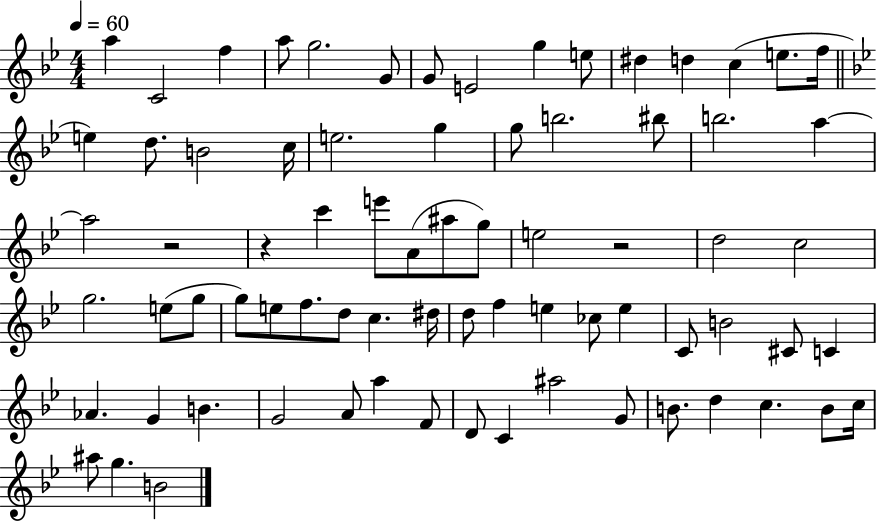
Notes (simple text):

A5/q C4/h F5/q A5/e G5/h. G4/e G4/e E4/h G5/q E5/e D#5/q D5/q C5/q E5/e. F5/s E5/q D5/e. B4/h C5/s E5/h. G5/q G5/e B5/h. B#5/e B5/h. A5/q A5/h R/h R/q C6/q E6/e A4/e A#5/e G5/e E5/h R/h D5/h C5/h G5/h. E5/e G5/e G5/e E5/e F5/e. D5/e C5/q. D#5/s D5/e F5/q E5/q Cb5/e E5/q C4/e B4/h C#4/e C4/q Ab4/q. G4/q B4/q. G4/h A4/e A5/q F4/e D4/e C4/q A#5/h G4/e B4/e. D5/q C5/q. B4/e C5/s A#5/e G5/q. B4/h